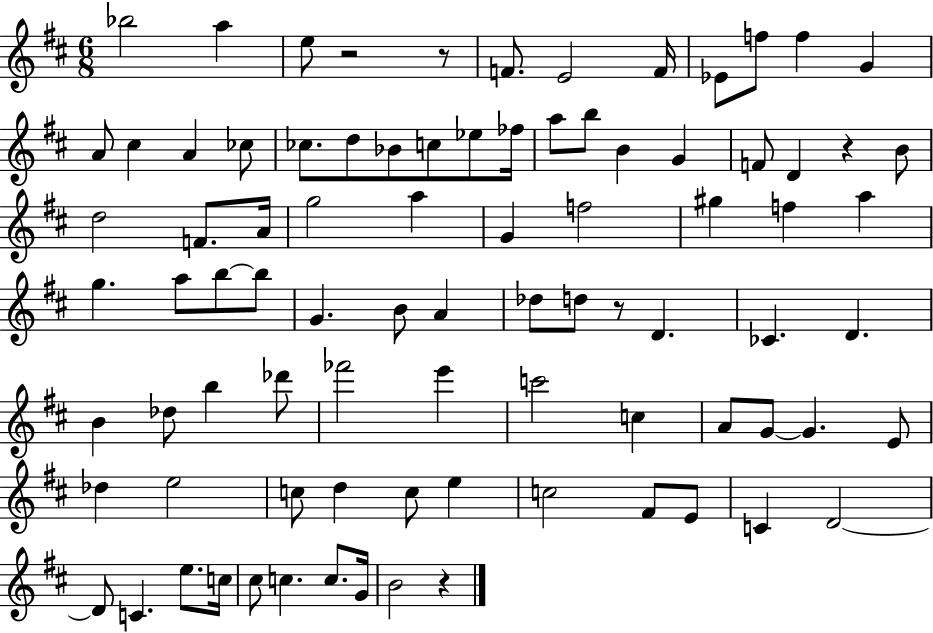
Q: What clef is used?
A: treble